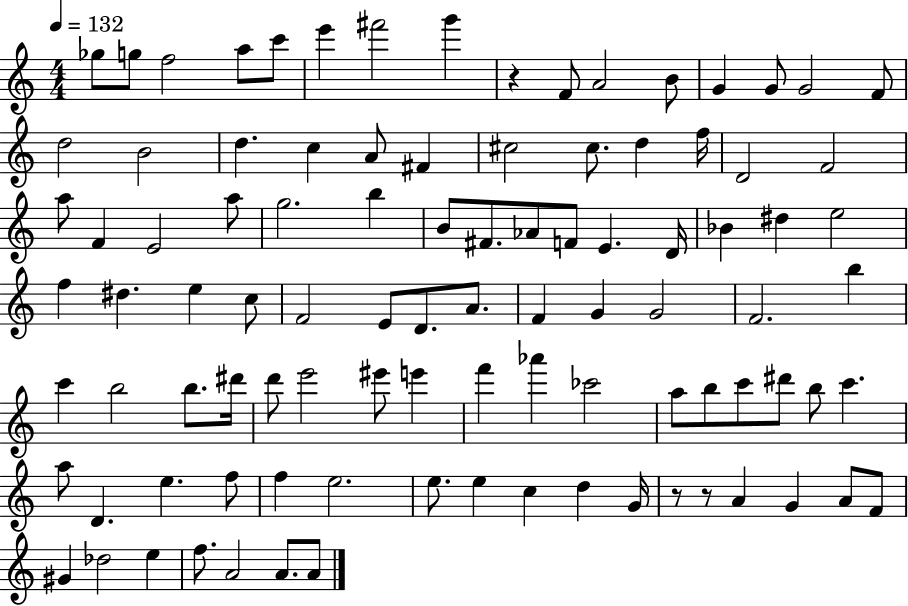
Gb5/e G5/e F5/h A5/e C6/e E6/q F#6/h G6/q R/q F4/e A4/h B4/e G4/q G4/e G4/h F4/e D5/h B4/h D5/q. C5/q A4/e F#4/q C#5/h C#5/e. D5/q F5/s D4/h F4/h A5/e F4/q E4/h A5/e G5/h. B5/q B4/e F#4/e. Ab4/e F4/e E4/q. D4/s Bb4/q D#5/q E5/h F5/q D#5/q. E5/q C5/e F4/h E4/e D4/e. A4/e. F4/q G4/q G4/h F4/h. B5/q C6/q B5/h B5/e. D#6/s D6/e E6/h E#6/e E6/q F6/q Ab6/q Cb6/h A5/e B5/e C6/e D#6/e B5/e C6/q. A5/e D4/q. E5/q. F5/e F5/q E5/h. E5/e. E5/q C5/q D5/q G4/s R/e R/e A4/q G4/q A4/e F4/e G#4/q Db5/h E5/q F5/e. A4/h A4/e. A4/e